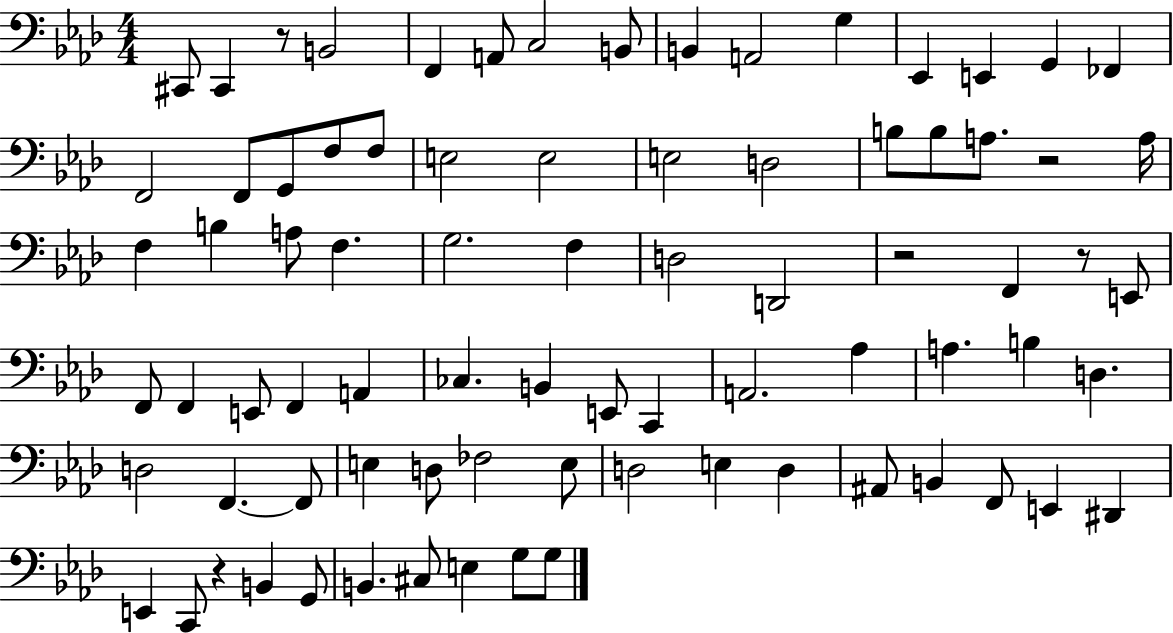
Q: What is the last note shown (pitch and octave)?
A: G3